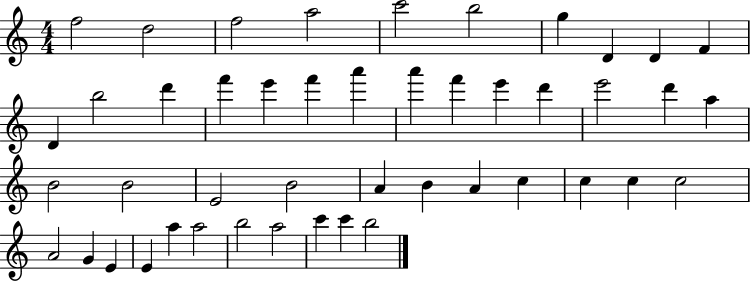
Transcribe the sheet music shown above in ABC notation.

X:1
T:
M:4/4
L:1/8
K:C
f4 d4 | f4 a4 | c'4 b4 | g2 D2 D2 F2 |
D2 b4 d'2 | f'2 e'2 f'2 a'2 | a'2 f'2 e'2 d'2 | e'4 d'2 a2 |
B4 B4 | E4 B4 | A2 B2 A2 c2 | c2 c2 c4 |
A4 G2 E2 | E2 a2 a4 | b4 a4 | c'2 c'2 b4 |]